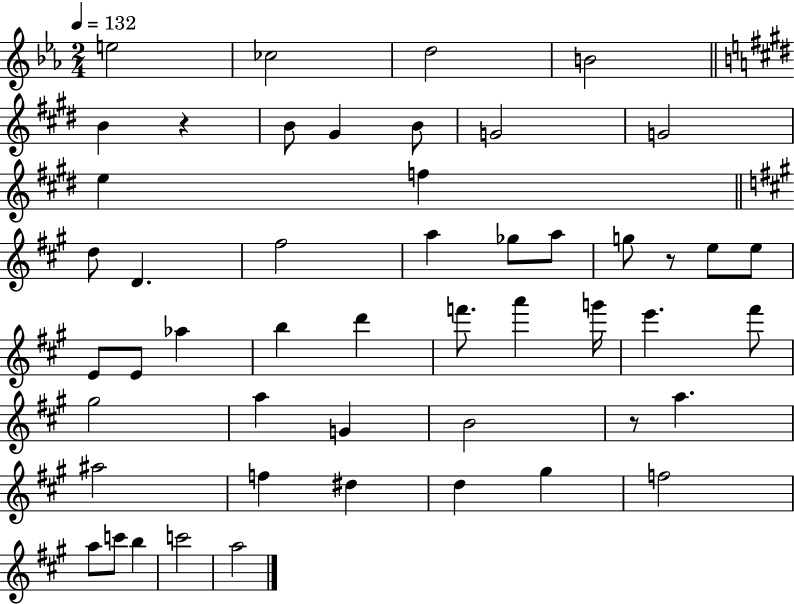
{
  \clef treble
  \numericTimeSignature
  \time 2/4
  \key ees \major
  \tempo 4 = 132
  e''2 | ces''2 | d''2 | b'2 | \break \bar "||" \break \key e \major b'4 r4 | b'8 gis'4 b'8 | g'2 | g'2 | \break e''4 f''4 | \bar "||" \break \key a \major d''8 d'4. | fis''2 | a''4 ges''8 a''8 | g''8 r8 e''8 e''8 | \break e'8 e'8 aes''4 | b''4 d'''4 | f'''8. a'''4 g'''16 | e'''4. fis'''8 | \break gis''2 | a''4 g'4 | b'2 | r8 a''4. | \break ais''2 | f''4 dis''4 | d''4 gis''4 | f''2 | \break a''8 c'''8 b''4 | c'''2 | a''2 | \bar "|."
}